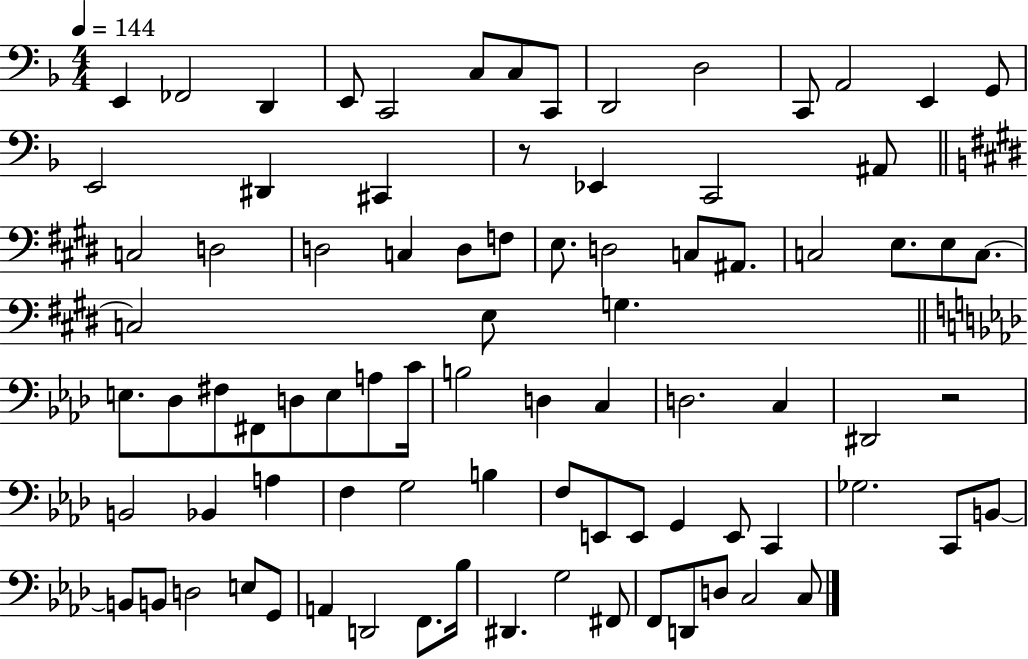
E2/q Fb2/h D2/q E2/e C2/h C3/e C3/e C2/e D2/h D3/h C2/e A2/h E2/q G2/e E2/h D#2/q C#2/q R/e Eb2/q C2/h A#2/e C3/h D3/h D3/h C3/q D3/e F3/e E3/e. D3/h C3/e A#2/e. C3/h E3/e. E3/e C3/e. C3/h E3/e G3/q. E3/e. Db3/e F#3/e F#2/e D3/e E3/e A3/e C4/s B3/h D3/q C3/q D3/h. C3/q D#2/h R/h B2/h Bb2/q A3/q F3/q G3/h B3/q F3/e E2/e E2/e G2/q E2/e C2/q Gb3/h. C2/e B2/e B2/e B2/e D3/h E3/e G2/e A2/q D2/h F2/e. Bb3/s D#2/q. G3/h F#2/e F2/e D2/e D3/e C3/h C3/e